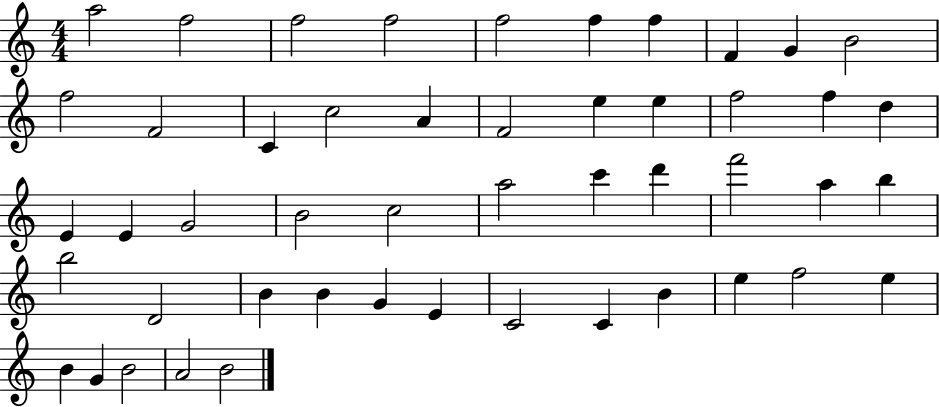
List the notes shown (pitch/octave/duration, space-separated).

A5/h F5/h F5/h F5/h F5/h F5/q F5/q F4/q G4/q B4/h F5/h F4/h C4/q C5/h A4/q F4/h E5/q E5/q F5/h F5/q D5/q E4/q E4/q G4/h B4/h C5/h A5/h C6/q D6/q F6/h A5/q B5/q B5/h D4/h B4/q B4/q G4/q E4/q C4/h C4/q B4/q E5/q F5/h E5/q B4/q G4/q B4/h A4/h B4/h